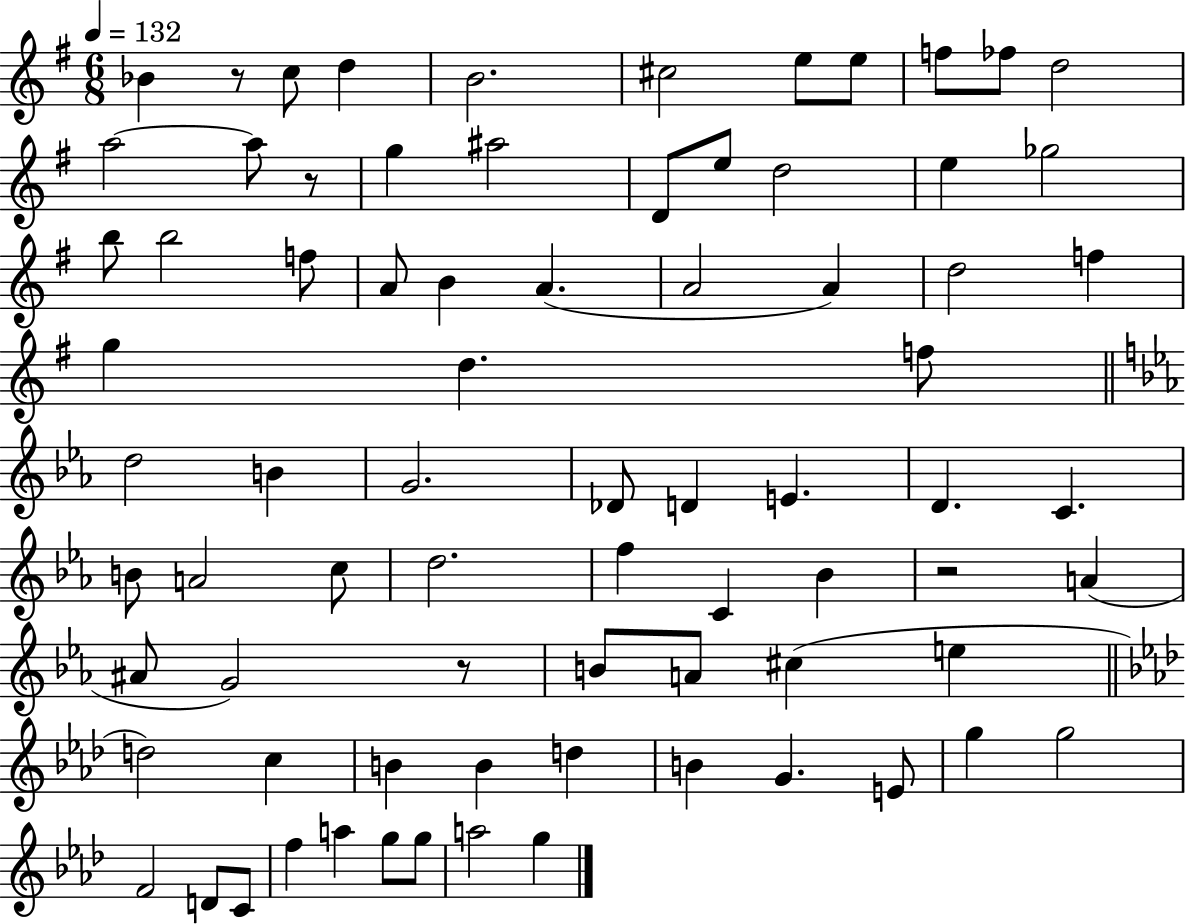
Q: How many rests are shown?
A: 4